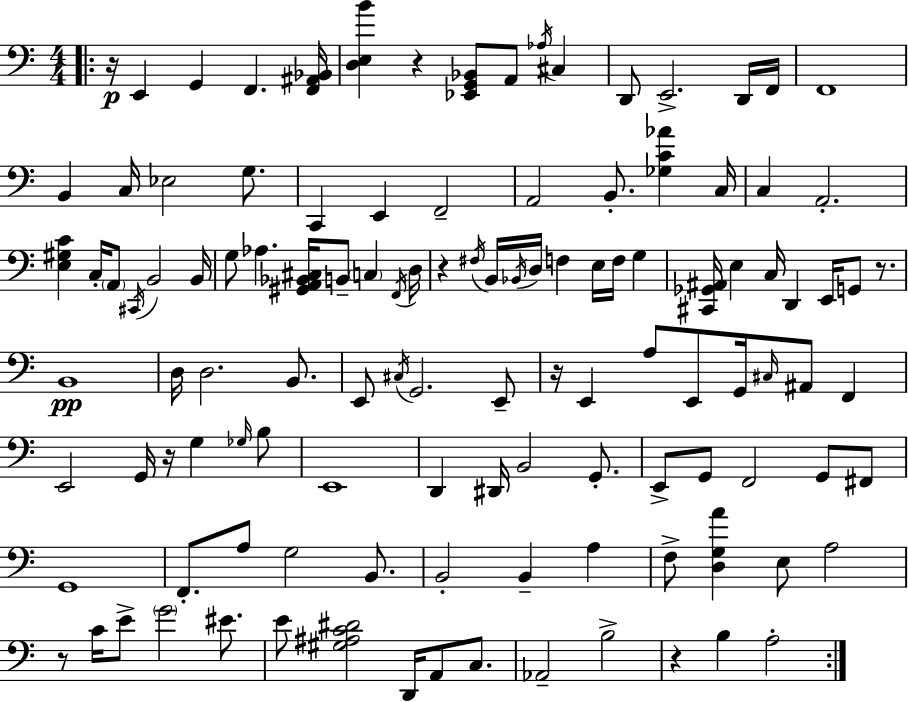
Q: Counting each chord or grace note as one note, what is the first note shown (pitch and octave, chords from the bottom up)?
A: E2